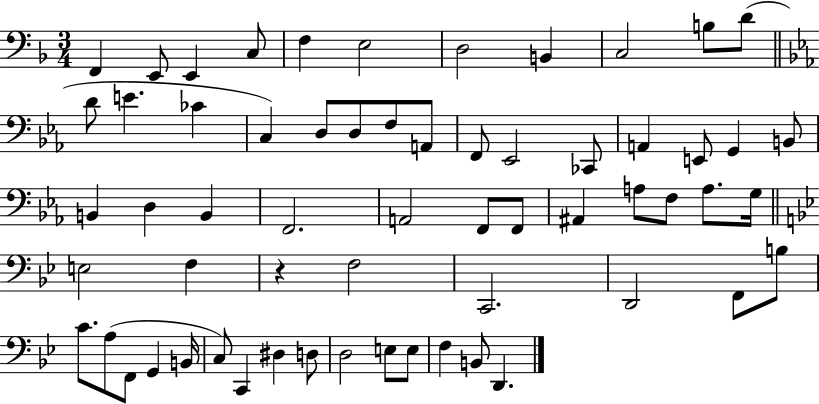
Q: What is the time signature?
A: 3/4